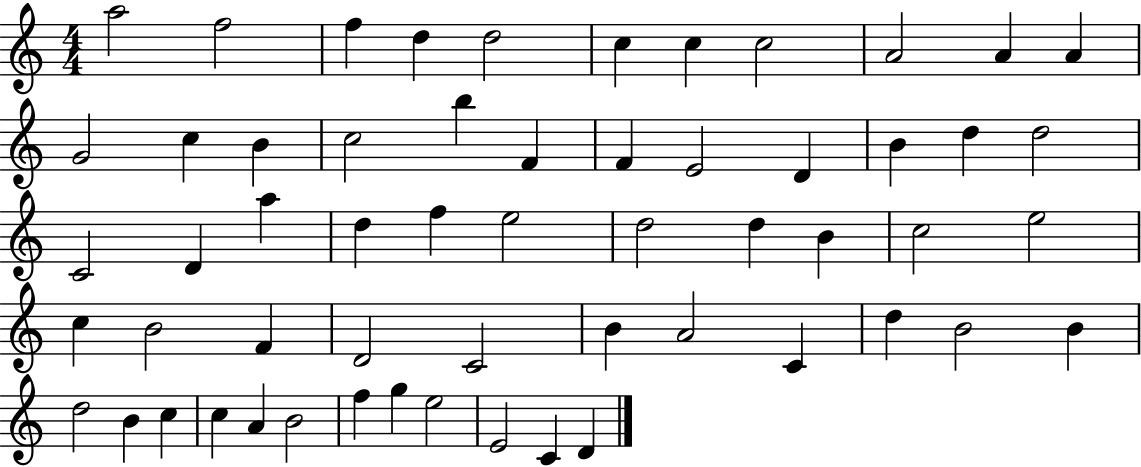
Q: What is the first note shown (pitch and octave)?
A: A5